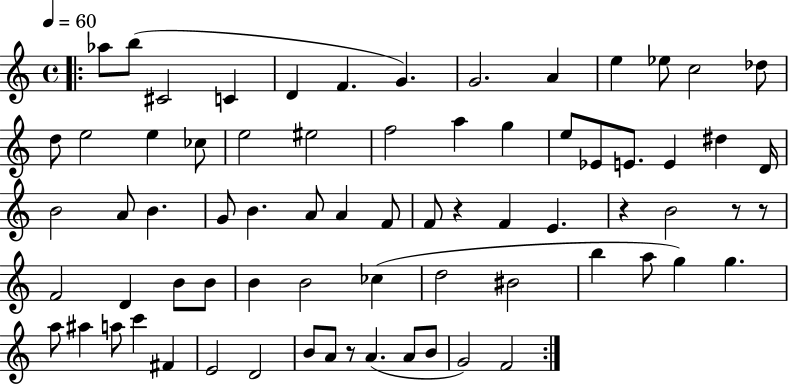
X:1
T:
M:C
L:1/8
Q:1/4=60
K:C
|: _a (b ^C4 =C2 | D2 F3 G3) | G6 A2 | e2 _e c4 _d |
d e4 e2 _c | e4 ^e4 | f4 a2 g2 | e _E =E3/2 =E2 ^d2 =D/2 |
B4 A B3 | G B3 A A2 F | F z2 F2 E3 | z2 B4 z z |
F4 D2 B B | B2 B4 (_c2 | d4 ^B4 | b2 a g2) g3 |
a ^a2 =a c'2 ^F2 | E4 D4 | B A z (A3 A B | G4) F4 :|